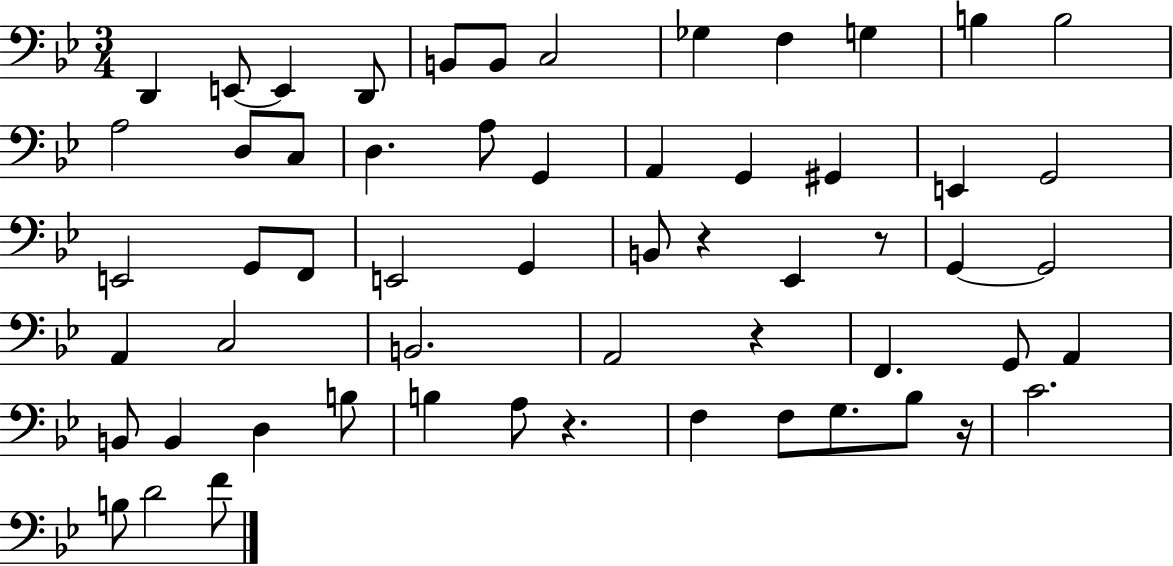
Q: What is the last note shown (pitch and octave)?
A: F4